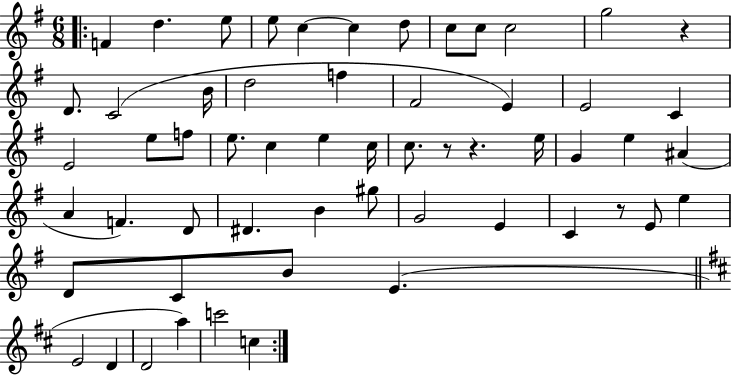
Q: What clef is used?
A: treble